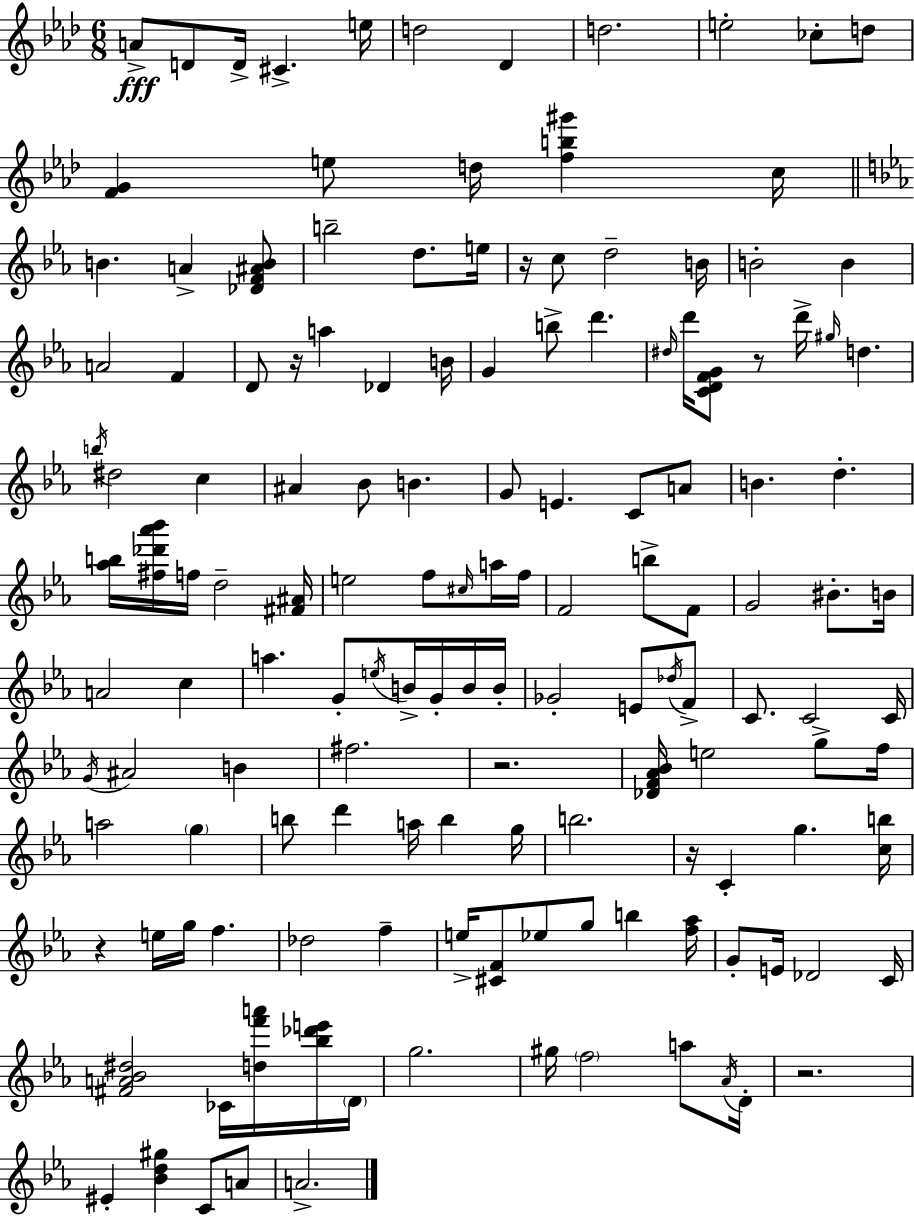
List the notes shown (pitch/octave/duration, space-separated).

A4/e D4/e D4/s C#4/q. E5/s D5/h Db4/q D5/h. E5/h Cb5/e D5/e [F4,G4]/q E5/e D5/s [F5,B5,G#6]/q C5/s B4/q. A4/q [Db4,F4,A#4,B4]/e B5/h D5/e. E5/s R/s C5/e D5/h B4/s B4/h B4/q A4/h F4/q D4/e R/s A5/q Db4/q B4/s G4/q B5/e D6/q. {D#5/s} D6/s [C4,D4,F4,G4]/e R/e D6/s {G#5/s} D5/q. {B5/s} D#5/h C5/q A#4/q Bb4/e B4/q. G4/e E4/q. C4/e A4/e B4/q. D5/q. [Ab5,B5]/s [F#5,Db6,Ab6,Bb6]/s F5/s D5/h [F#4,A#4]/s E5/h F5/e {C#5/s} A5/s F5/s F4/h B5/e F4/e G4/h B#4/e. B4/s A4/h C5/q A5/q. G4/e {E5/s} B4/s G4/s B4/s B4/s Gb4/h E4/e {Db5/s} F4/e C4/e. C4/h C4/s {G4/s} A#4/h B4/q F#5/h. R/h. [Db4,F4,Ab4,Bb4]/s E5/h G5/e F5/s A5/h G5/q B5/e D6/q A5/s B5/q G5/s B5/h. R/s C4/q G5/q. [C5,B5]/s R/q E5/s G5/s F5/q. Db5/h F5/q E5/s [C#4,F4]/e Eb5/e G5/e B5/q [F5,Ab5]/s G4/e E4/s Db4/h C4/s [F#4,A4,Bb4,D#5]/h Cb4/s [D5,F6,A6]/s [Bb5,Db6,E6]/s D4/s G5/h. G#5/s F5/h A5/e {Ab4/s} D4/s R/h. E#4/q [Bb4,D5,G#5]/q C4/e A4/e A4/h.